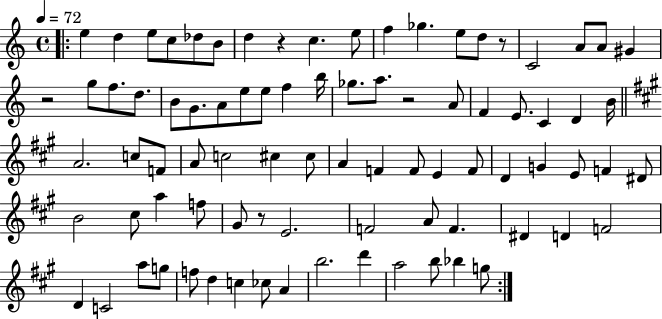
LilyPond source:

{
  \clef treble
  \time 4/4
  \defaultTimeSignature
  \key c \major
  \tempo 4 = 72
  \repeat volta 2 { \bar ".|:" e''4 d''4 e''8 c''8 des''8 b'8 | d''4 r4 c''4. e''8 | f''4 ges''4. e''8 d''8 r8 | c'2 a'8 a'8 gis'4 | \break r2 g''8 f''8. d''8. | b'8 g'8. a'8 e''8 e''8 f''4 b''16 | ges''8. a''8. r2 a'8 | f'4 e'8. c'4 d'4 b'16 | \break \bar "||" \break \key a \major a'2. c''8 f'8 | a'8 c''2 cis''4 cis''8 | a'4 f'4 f'8 e'4 f'8 | d'4 g'4 e'8 f'4 dis'8 | \break b'2 cis''8 a''4 f''8 | gis'8 r8 e'2. | f'2 a'8 f'4. | dis'4 d'4 f'2 | \break d'4 c'2 a''8 g''8 | f''8 d''4 c''4 ces''8 a'4 | b''2. d'''4 | a''2 b''8 bes''4 g''8 | \break }
}